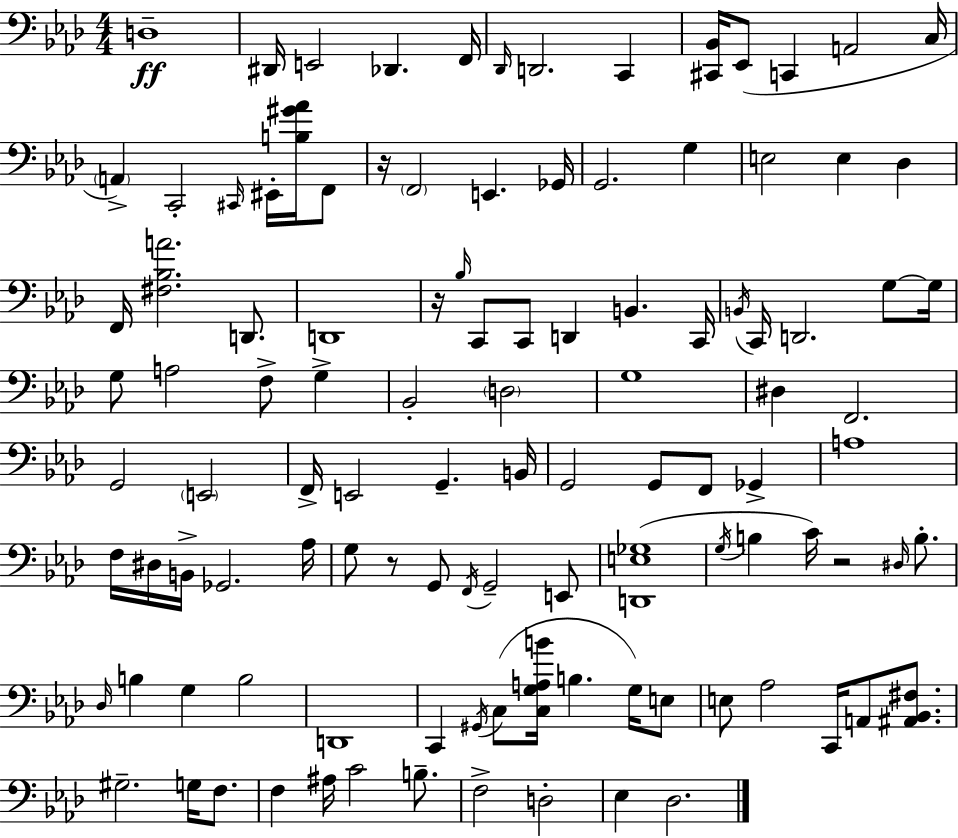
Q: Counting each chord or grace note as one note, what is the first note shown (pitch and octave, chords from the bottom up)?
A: D3